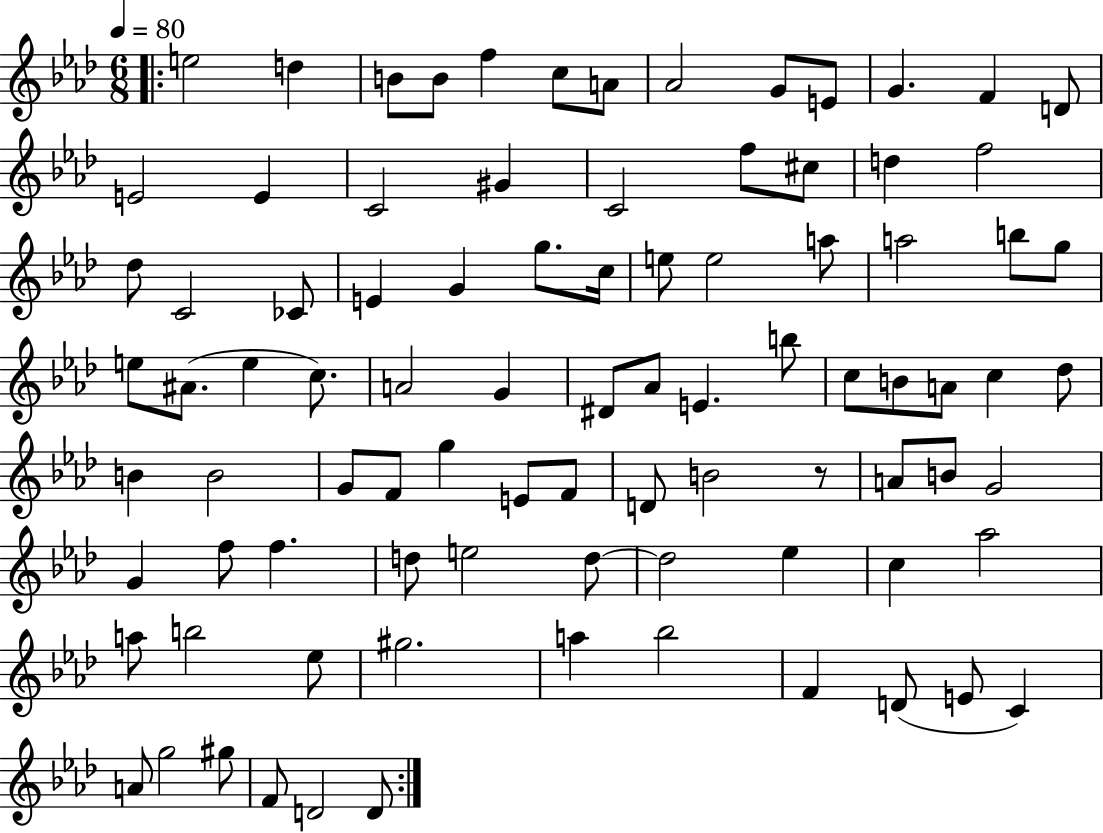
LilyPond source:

{
  \clef treble
  \numericTimeSignature
  \time 6/8
  \key aes \major
  \tempo 4 = 80
  \repeat volta 2 { \bar ".|:" e''2 d''4 | b'8 b'8 f''4 c''8 a'8 | aes'2 g'8 e'8 | g'4. f'4 d'8 | \break e'2 e'4 | c'2 gis'4 | c'2 f''8 cis''8 | d''4 f''2 | \break des''8 c'2 ces'8 | e'4 g'4 g''8. c''16 | e''8 e''2 a''8 | a''2 b''8 g''8 | \break e''8 ais'8.( e''4 c''8.) | a'2 g'4 | dis'8 aes'8 e'4. b''8 | c''8 b'8 a'8 c''4 des''8 | \break b'4 b'2 | g'8 f'8 g''4 e'8 f'8 | d'8 b'2 r8 | a'8 b'8 g'2 | \break g'4 f''8 f''4. | d''8 e''2 d''8~ | d''2 ees''4 | c''4 aes''2 | \break a''8 b''2 ees''8 | gis''2. | a''4 bes''2 | f'4 d'8( e'8 c'4) | \break a'8 g''2 gis''8 | f'8 d'2 d'8 | }
}